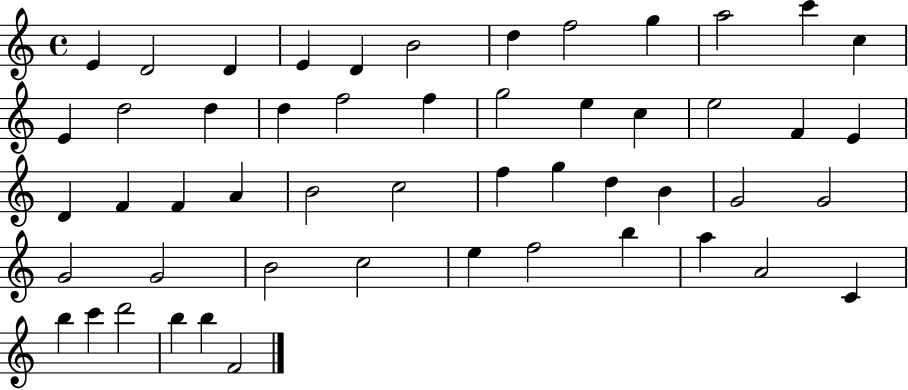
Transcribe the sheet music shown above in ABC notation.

X:1
T:
M:C
L:1/8
K:C
E2 D4 D2 | E2 D2 B4 | d2 f4 g2 | a4 c'2 c2 |
E2 d4 d2 | d2 f4 f2 | g4 e2 c2 | e4 F2 E2 |
D2 F2 F2 A2 | B4 c4 | f2 g2 d2 B2 | G4 G4 |
G4 G4 | B4 c4 | e2 f4 b2 | a2 A4 C2 |
b2 c'2 d'4 | b2 b2 F4 |]